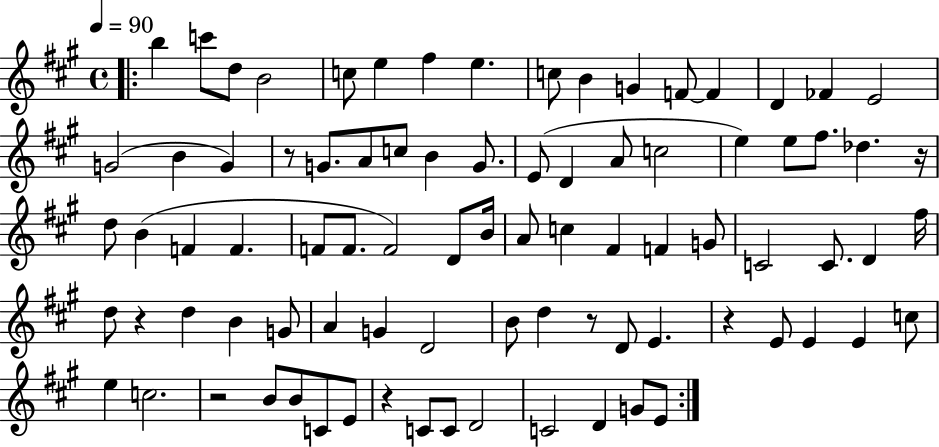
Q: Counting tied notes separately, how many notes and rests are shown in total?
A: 85